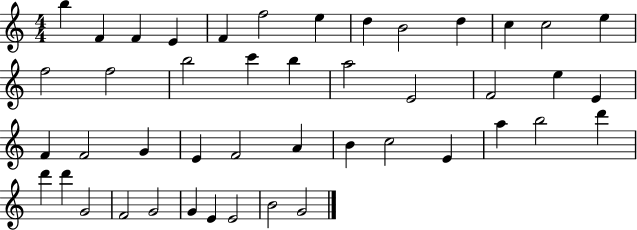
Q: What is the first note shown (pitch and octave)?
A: B5